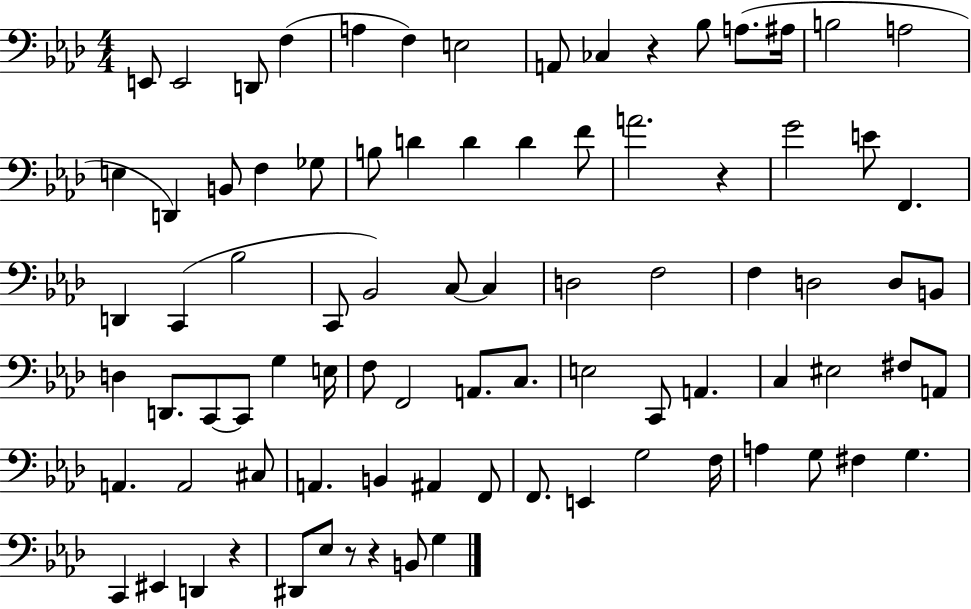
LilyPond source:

{
  \clef bass
  \numericTimeSignature
  \time 4/4
  \key aes \major
  e,8 e,2 d,8 f4( | a4 f4) e2 | a,8 ces4 r4 bes8 a8.( ais16 | b2 a2 | \break e4 d,4) b,8 f4 ges8 | b8 d'4 d'4 d'4 f'8 | a'2. r4 | g'2 e'8 f,4. | \break d,4 c,4( bes2 | c,8 bes,2) c8~ c4 | d2 f2 | f4 d2 d8 b,8 | \break d4 d,8. c,8~ c,8 g4 e16 | f8 f,2 a,8. c8. | e2 c,8 a,4. | c4 eis2 fis8 a,8 | \break a,4. a,2 cis8 | a,4. b,4 ais,4 f,8 | f,8. e,4 g2 f16 | a4 g8 fis4 g4. | \break c,4 eis,4 d,4 r4 | dis,8 ees8 r8 r4 b,8 g4 | \bar "|."
}